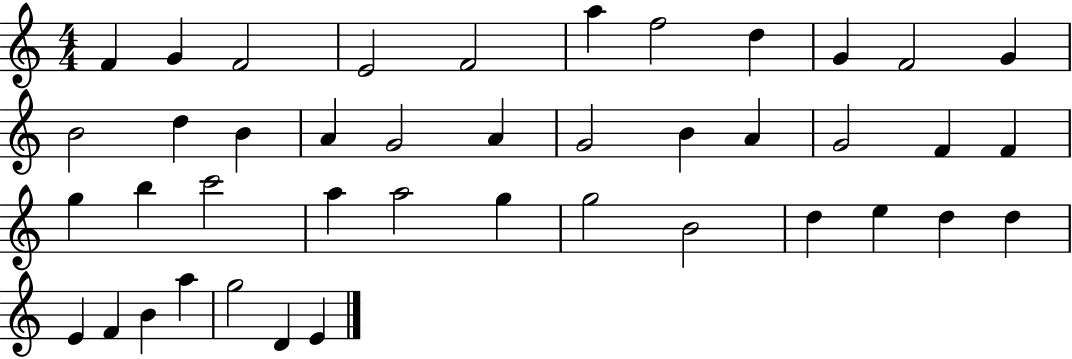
F4/q G4/q F4/h E4/h F4/h A5/q F5/h D5/q G4/q F4/h G4/q B4/h D5/q B4/q A4/q G4/h A4/q G4/h B4/q A4/q G4/h F4/q F4/q G5/q B5/q C6/h A5/q A5/h G5/q G5/h B4/h D5/q E5/q D5/q D5/q E4/q F4/q B4/q A5/q G5/h D4/q E4/q